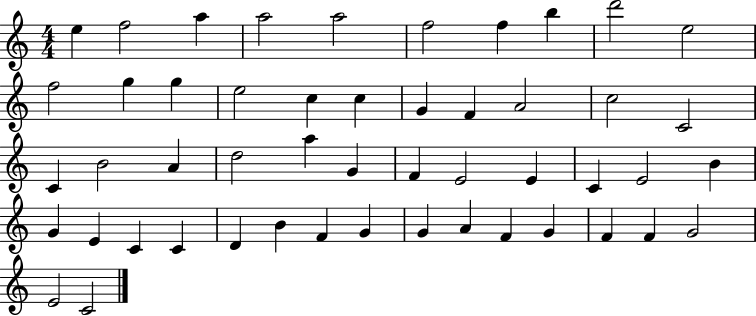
X:1
T:
M:4/4
L:1/8
K:C
e2 f4 a2 | a4 a4 | f4 f2 b2 | d'4 e4 |
f4 g2 g2 | e4 c2 c2 | G2 F2 A4 | c4 C4 |
C2 B4 A2 | d4 a2 G2 | F2 E4 E2 | C2 E4 B2 |
G2 E2 C2 C2 | D2 B2 F2 G2 | G2 A2 F2 G2 | F2 F2 G4 |
E4 C4 |]